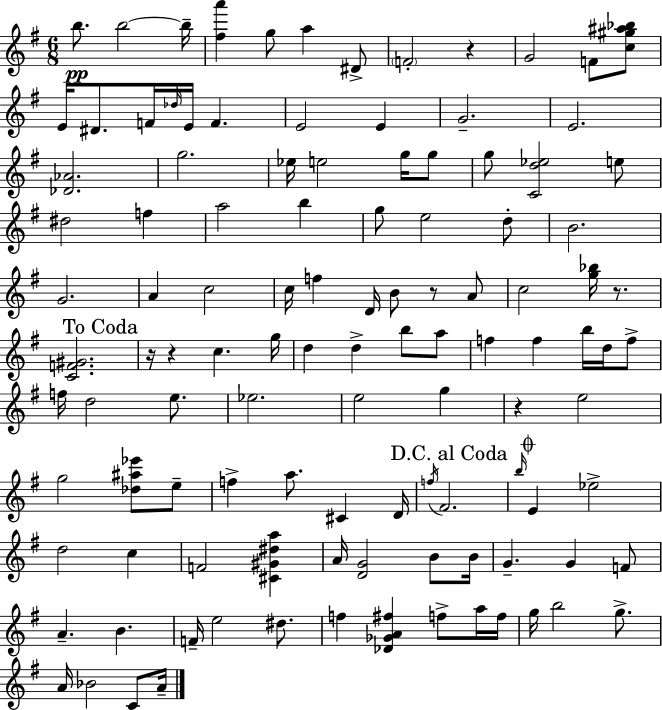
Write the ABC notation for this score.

X:1
T:
M:6/8
L:1/8
K:Em
!pp!b3/2 b4- !tenuto!b/2 | [fa']2 g a2 !accent!^D | .=F4 z2 | G4 =F [c^g^a_b] |
E/2 ^D3/2 =F/2 {_d/2} E/2 =F3 | E4 E2 | !tenuto!G6 | E6 |
[_D_A]6 | g6 | _e/2 =e4 g/2 g | g [Cd_e]4 =e |
^d4 =f2 | a4 b2 | g e4 .d | B6 |
G6 | A2 c4 | c/2 =f2 D/2 B z A | c4 [g_b]/2 z3/2 |
[C=F^G]6 "^To Coda"| z/2 z2 c3 g/2 | d2 !accent!d2 b a | =f2 =f2 b/2 d/2 !accent!=f |
=f/2 d4 e3/2 | _e6 | e4 g2 | z2 e4 |
g4 [_d^a_e'] !tenuto!=e | !accent!=f2 a3/2 ^C2 D/2 | {/=f/2} ^F6 "^D.C. al Coda"| {b/2} !coda!E2 !accent!_e4 |
d4 c2 | =F4 [^C^G^da]2 | A/2 [DG]4 B B/2 | !tenuto!G3 G2 =F |
!tenuto!A3 B3 | !tenuto!=F/2 e4 ^d3/2 | =f2 [_D_GA^f]2 !accent!=f a/2 =f/2 | g/2 b4 !accent!g3/2 |
A/2 _B4 C !tenuto!A/2 |]